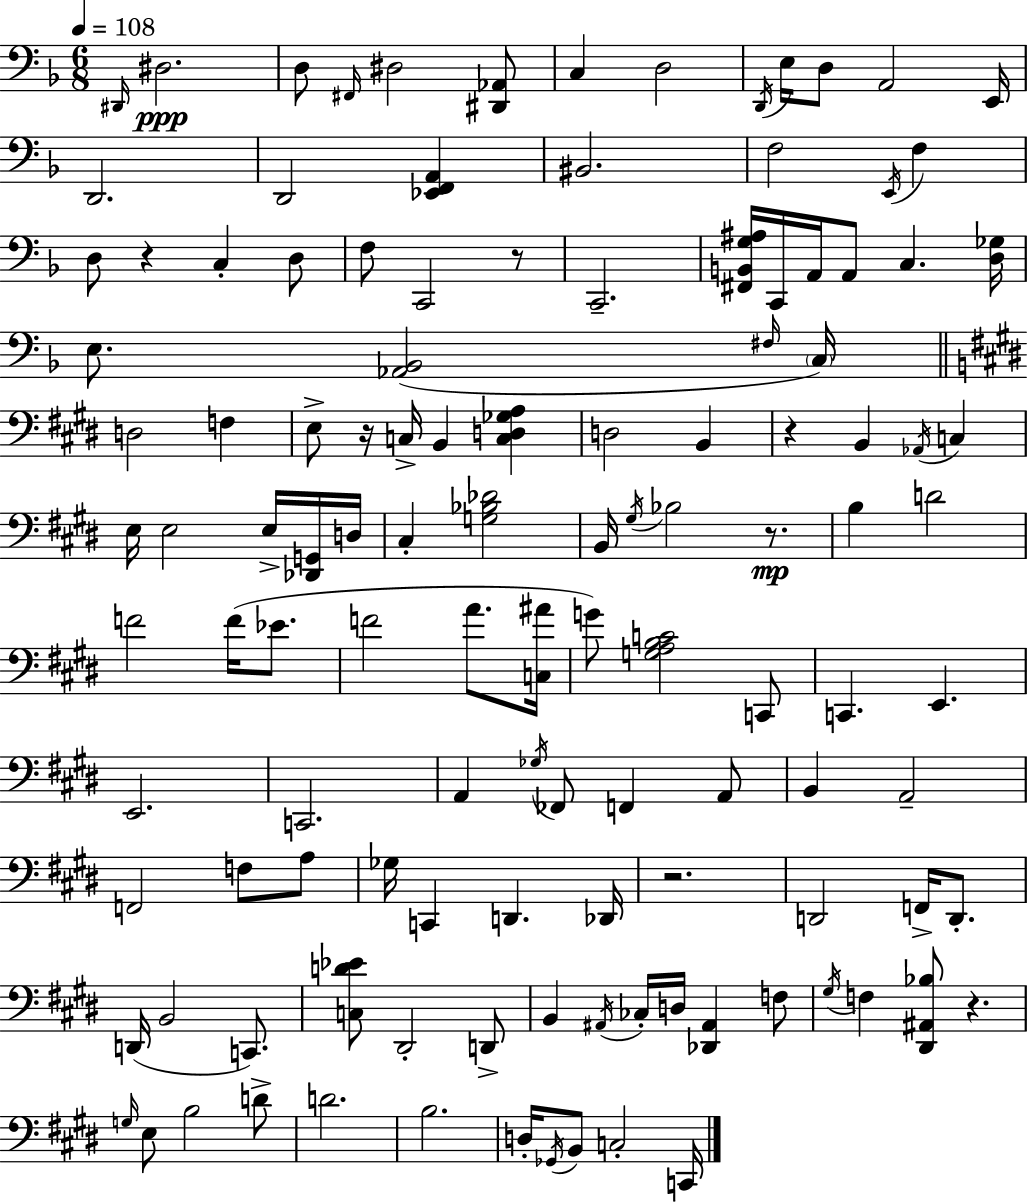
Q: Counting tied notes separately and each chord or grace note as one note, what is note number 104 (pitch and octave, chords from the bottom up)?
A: [D#2,A#2,Bb3]